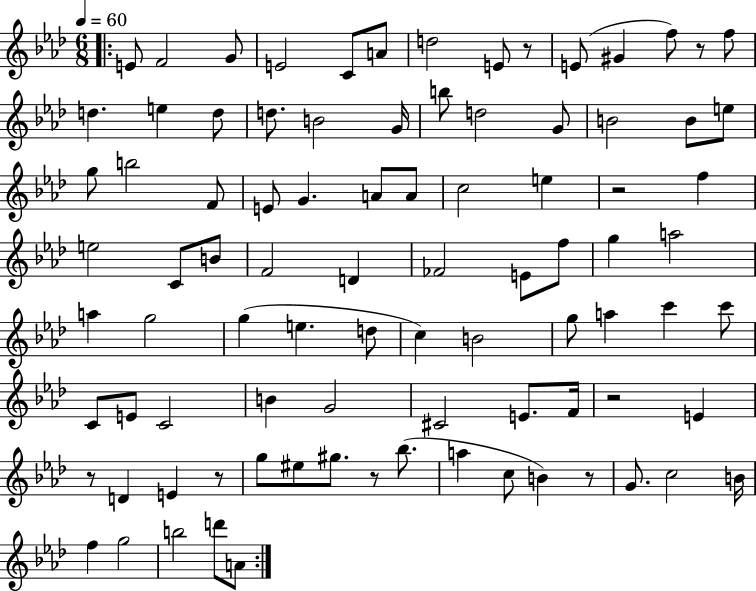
{
  \clef treble
  \numericTimeSignature
  \time 6/8
  \key aes \major
  \tempo 4 = 60
  \repeat volta 2 { \bar ".|:" e'8 f'2 g'8 | e'2 c'8 a'8 | d''2 e'8 r8 | e'8( gis'4 f''8) r8 f''8 | \break d''4. e''4 d''8 | d''8. b'2 g'16 | b''8 d''2 g'8 | b'2 b'8 e''8 | \break g''8 b''2 f'8 | e'8 g'4. a'8 a'8 | c''2 e''4 | r2 f''4 | \break e''2 c'8 b'8 | f'2 d'4 | fes'2 e'8 f''8 | g''4 a''2 | \break a''4 g''2 | g''4( e''4. d''8 | c''4) b'2 | g''8 a''4 c'''4 c'''8 | \break c'8 e'8 c'2 | b'4 g'2 | cis'2 e'8. f'16 | r2 e'4 | \break r8 d'4 e'4 r8 | g''8 eis''8 gis''8. r8 bes''8.( | a''4 c''8 b'4) r8 | g'8. c''2 b'16 | \break f''4 g''2 | b''2 d'''8 a'8 | }
}